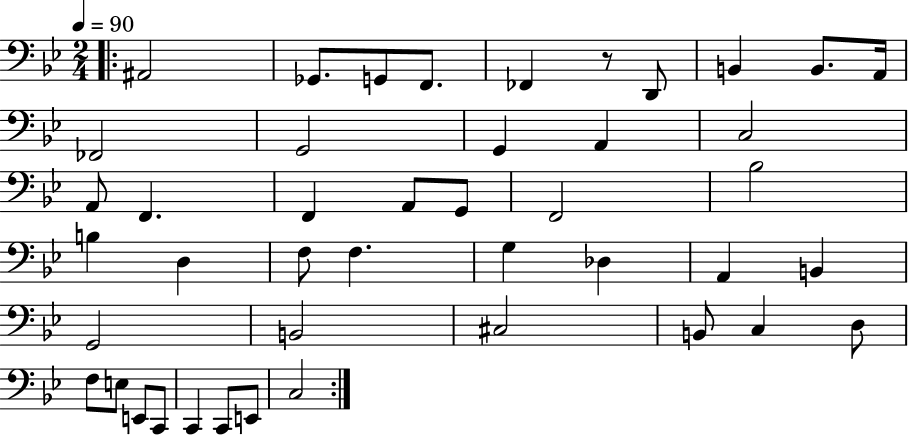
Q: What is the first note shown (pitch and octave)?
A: A#2